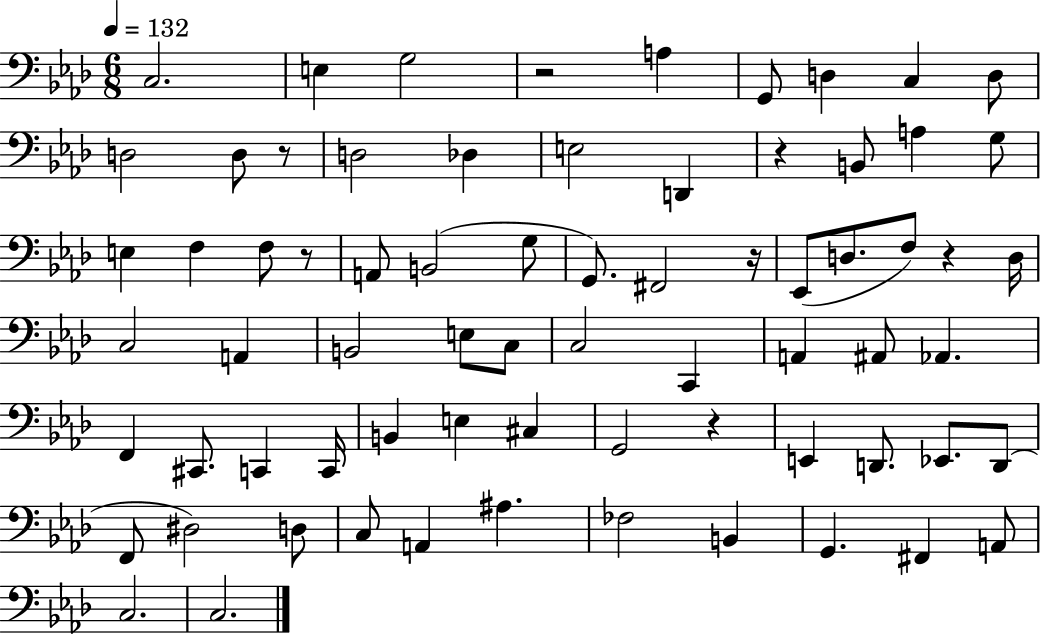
{
  \clef bass
  \numericTimeSignature
  \time 6/8
  \key aes \major
  \tempo 4 = 132
  c2. | e4 g2 | r2 a4 | g,8 d4 c4 d8 | \break d2 d8 r8 | d2 des4 | e2 d,4 | r4 b,8 a4 g8 | \break e4 f4 f8 r8 | a,8 b,2( g8 | g,8.) fis,2 r16 | ees,8( d8. f8) r4 d16 | \break c2 a,4 | b,2 e8 c8 | c2 c,4 | a,4 ais,8 aes,4. | \break f,4 cis,8. c,4 c,16 | b,4 e4 cis4 | g,2 r4 | e,4 d,8. ees,8. d,8( | \break f,8 dis2) d8 | c8 a,4 ais4. | fes2 b,4 | g,4. fis,4 a,8 | \break c2. | c2. | \bar "|."
}